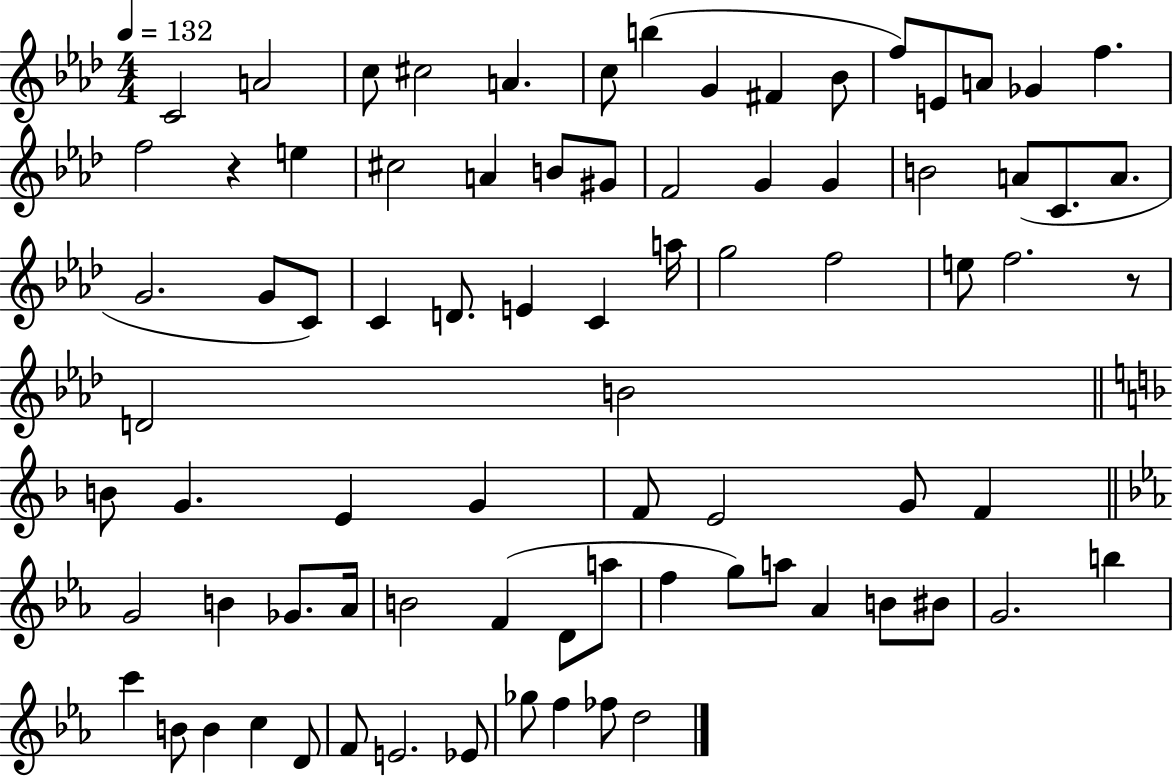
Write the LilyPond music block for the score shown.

{
  \clef treble
  \numericTimeSignature
  \time 4/4
  \key aes \major
  \tempo 4 = 132
  c'2 a'2 | c''8 cis''2 a'4. | c''8 b''4( g'4 fis'4 bes'8 | f''8) e'8 a'8 ges'4 f''4. | \break f''2 r4 e''4 | cis''2 a'4 b'8 gis'8 | f'2 g'4 g'4 | b'2 a'8( c'8. a'8. | \break g'2. g'8 c'8) | c'4 d'8. e'4 c'4 a''16 | g''2 f''2 | e''8 f''2. r8 | \break d'2 b'2 | \bar "||" \break \key f \major b'8 g'4. e'4 g'4 | f'8 e'2 g'8 f'4 | \bar "||" \break \key ees \major g'2 b'4 ges'8. aes'16 | b'2 f'4( d'8 a''8 | f''4 g''8) a''8 aes'4 b'8 bis'8 | g'2. b''4 | \break c'''4 b'8 b'4 c''4 d'8 | f'8 e'2. ees'8 | ges''8 f''4 fes''8 d''2 | \bar "|."
}